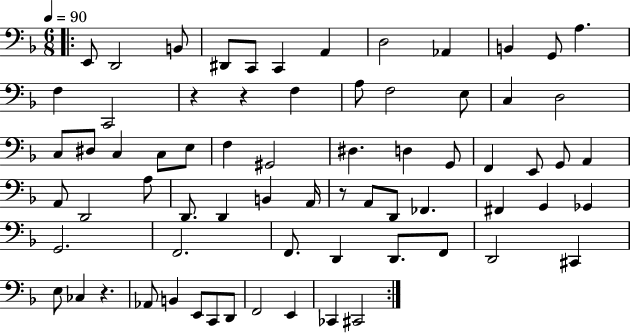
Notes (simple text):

E2/e D2/h B2/e D#2/e C2/e C2/q A2/q D3/h Ab2/q B2/q G2/e A3/q. F3/q C2/h R/q R/q F3/q A3/e F3/h E3/e C3/q D3/h C3/e D#3/e C3/q C3/e E3/e F3/q G#2/h D#3/q. D3/q G2/e F2/q E2/e G2/e A2/q A2/e D2/h A3/e D2/e. D2/q B2/q A2/s R/e A2/e D2/e Fb2/q. F#2/q G2/q Gb2/q G2/h. F2/h. F2/e. D2/q D2/e. F2/e D2/h C#2/q E3/e Cb3/q R/q. Ab2/e B2/q E2/e C2/e D2/e F2/h E2/q Cb2/q C#2/h